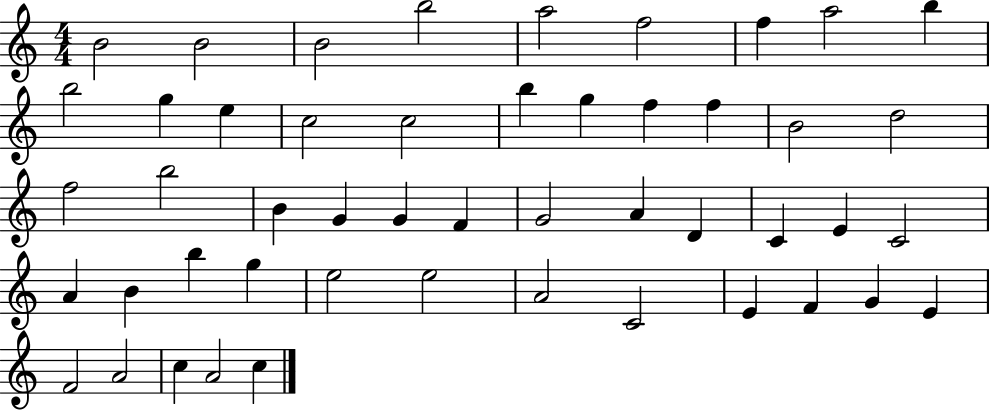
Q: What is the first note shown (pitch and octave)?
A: B4